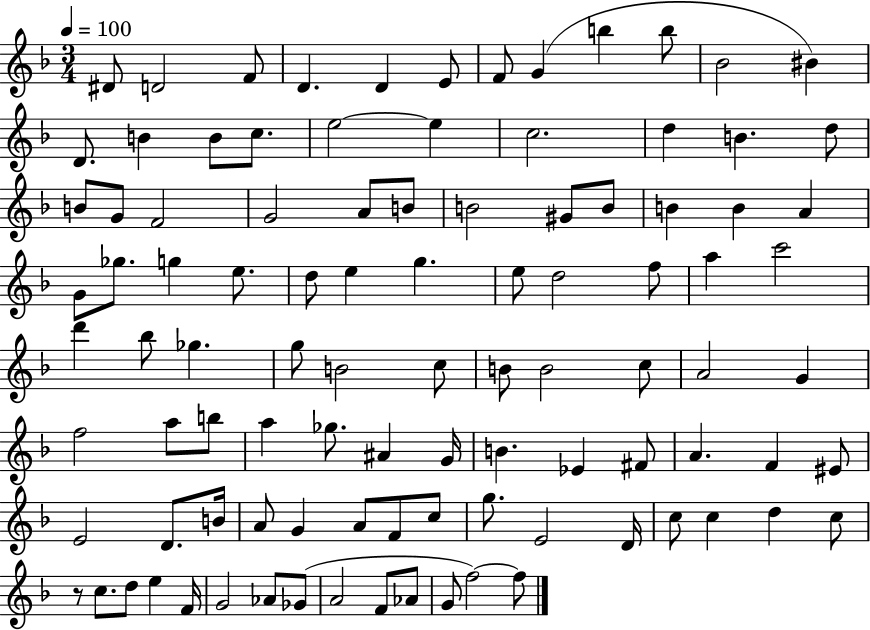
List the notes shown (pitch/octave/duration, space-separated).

D#4/e D4/h F4/e D4/q. D4/q E4/e F4/e G4/q B5/q B5/e Bb4/h B#4/q D4/e. B4/q B4/e C5/e. E5/h E5/q C5/h. D5/q B4/q. D5/e B4/e G4/e F4/h G4/h A4/e B4/e B4/h G#4/e B4/e B4/q B4/q A4/q G4/e Gb5/e. G5/q E5/e. D5/e E5/q G5/q. E5/e D5/h F5/e A5/q C6/h D6/q Bb5/e Gb5/q. G5/e B4/h C5/e B4/e B4/h C5/e A4/h G4/q F5/h A5/e B5/e A5/q Gb5/e. A#4/q G4/s B4/q. Eb4/q F#4/e A4/q. F4/q E#4/e E4/h D4/e. B4/s A4/e G4/q A4/e F4/e C5/e G5/e. E4/h D4/s C5/e C5/q D5/q C5/e R/e C5/e. D5/e E5/q F4/s G4/h Ab4/e Gb4/e A4/h F4/e Ab4/e G4/e F5/h F5/e